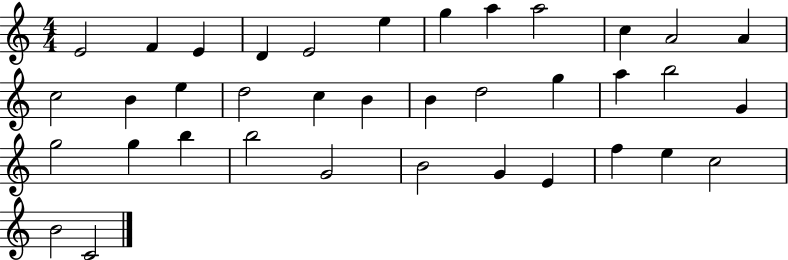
E4/h F4/q E4/q D4/q E4/h E5/q G5/q A5/q A5/h C5/q A4/h A4/q C5/h B4/q E5/q D5/h C5/q B4/q B4/q D5/h G5/q A5/q B5/h G4/q G5/h G5/q B5/q B5/h G4/h B4/h G4/q E4/q F5/q E5/q C5/h B4/h C4/h